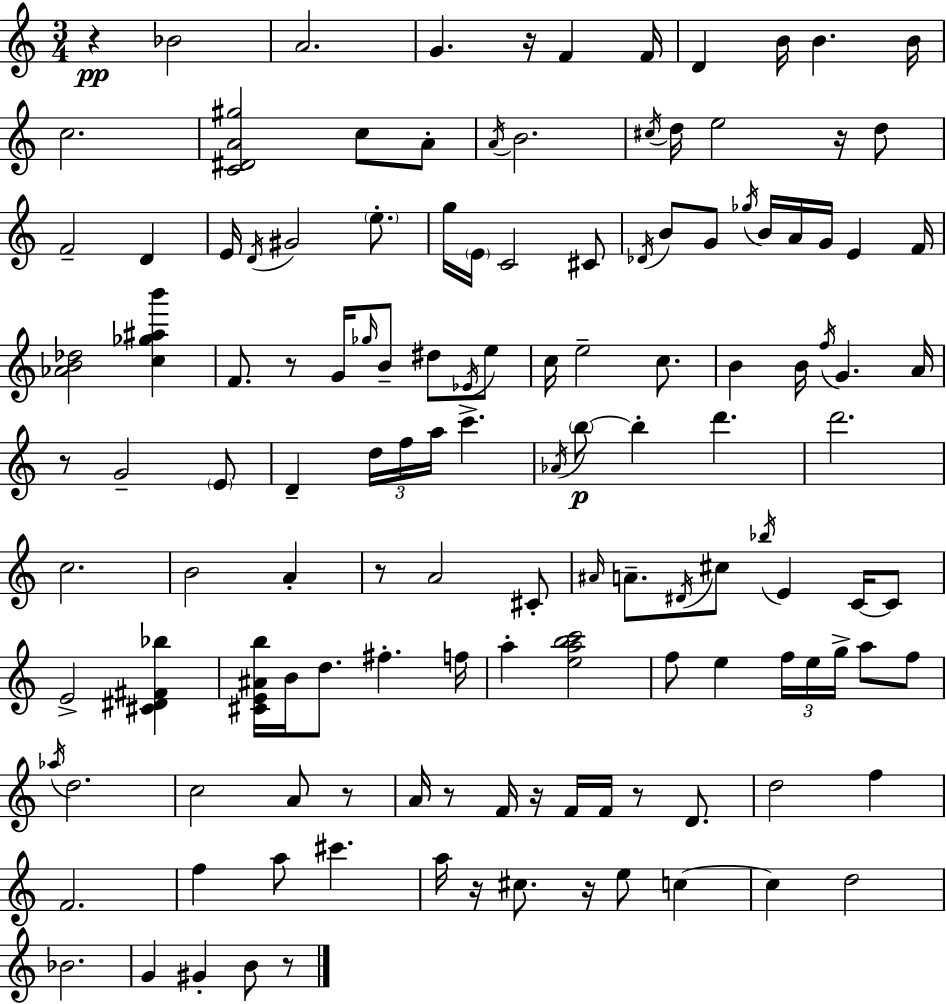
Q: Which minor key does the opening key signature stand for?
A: A minor